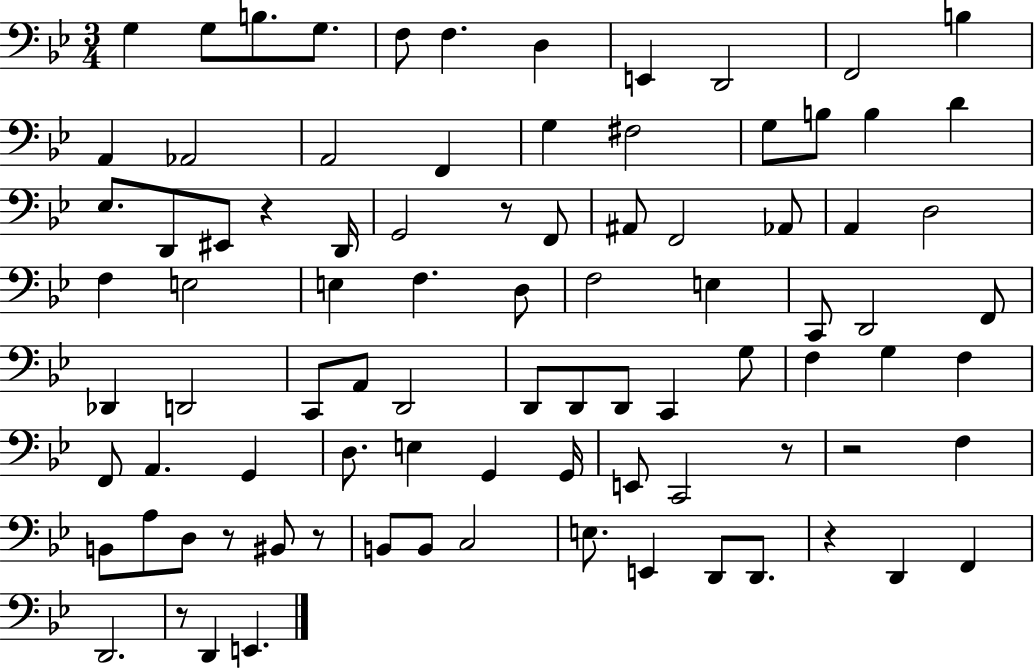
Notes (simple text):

G3/q G3/e B3/e. G3/e. F3/e F3/q. D3/q E2/q D2/h F2/h B3/q A2/q Ab2/h A2/h F2/q G3/q F#3/h G3/e B3/e B3/q D4/q Eb3/e. D2/e E#2/e R/q D2/s G2/h R/e F2/e A#2/e F2/h Ab2/e A2/q D3/h F3/q E3/h E3/q F3/q. D3/e F3/h E3/q C2/e D2/h F2/e Db2/q D2/h C2/e A2/e D2/h D2/e D2/e D2/e C2/q G3/e F3/q G3/q F3/q F2/e A2/q. G2/q D3/e. E3/q G2/q G2/s E2/e C2/h R/e R/h F3/q B2/e A3/e D3/e R/e B#2/e R/e B2/e B2/e C3/h E3/e. E2/q D2/e D2/e. R/q D2/q F2/q D2/h. R/e D2/q E2/q.